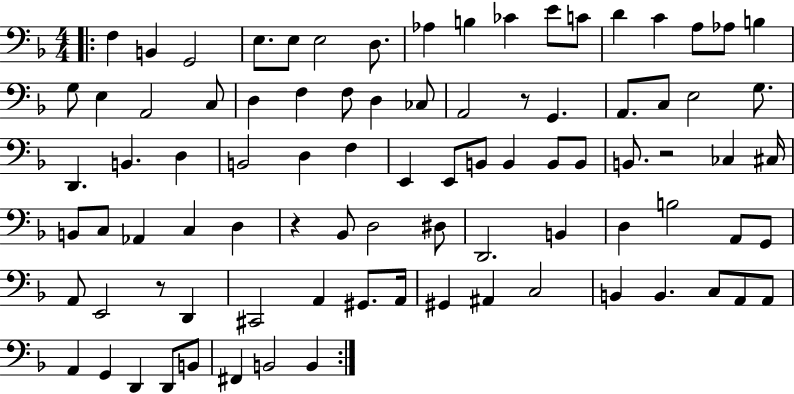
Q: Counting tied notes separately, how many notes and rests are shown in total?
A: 88